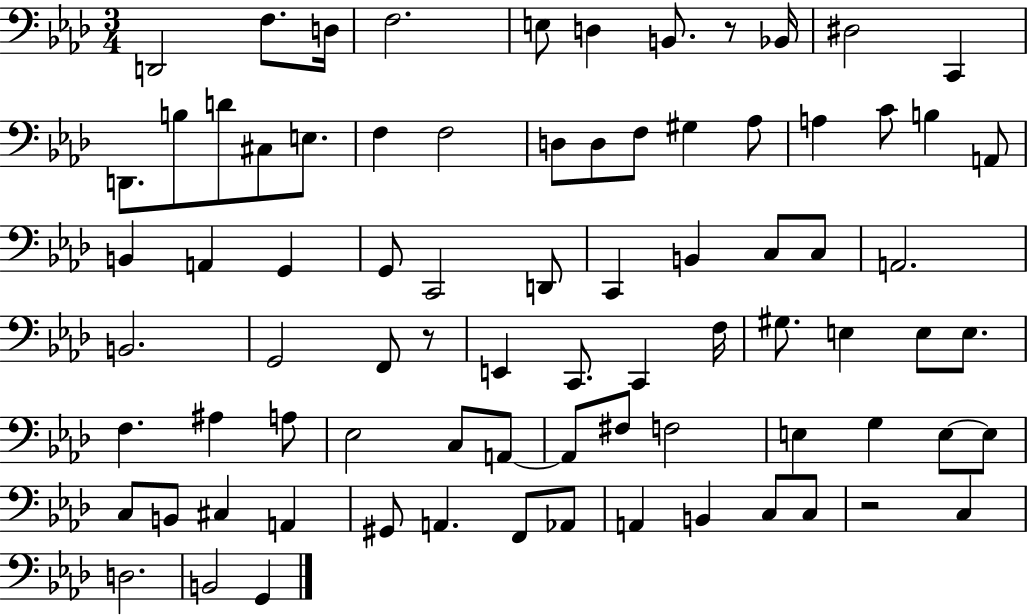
X:1
T:
M:3/4
L:1/8
K:Ab clef=bass
=D,,4 F,3/2 =D,/2 | F,6 | =E, =D,2 =B,,3/2 z _B,,/2 | ^D,4 C,,2 |
=D,,3/2 =B, =D ^C, =E,3/2 | F,2 F,4 | =D, =D, F, ^G,2 A, | =A,2 C =B,2 =A,, |
=B,,2 =A,,2 G,,2 | G,, C,,4 =D,, | C,,2 =B,,2 C, C, | =A,,6 |
=B,,6 | G,,4 F,, z | =E,,2 C,,3/2 C,,2 F,/2 | ^G,3/2 =E,2 =E, =E,3/2 |
F,3 ^A,2 =A, | E,4 C, =A,,- | =A,, ^F, =F,4 | =E,2 G,2 =E,- =E, |
C, =B,, ^C,2 =A,,2 | ^G,, =A,,3 F,, _A,, | =A,,2 =B,,2 C, C, | z4 C,2 |
=D,6 | =B,,4 G,,2 |]